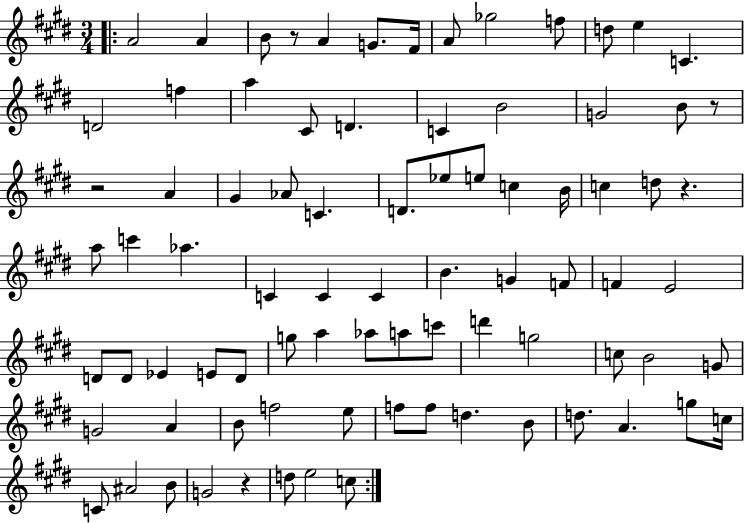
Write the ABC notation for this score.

X:1
T:
M:3/4
L:1/8
K:E
|: A4 A2 | B z A2 =G3/2 F/2 | A _g4 =f | =d e2 =C3 |
=D4 =f2 | a2 C =D3 | =C2 B4 | =G4 B z |
z4 A2 | G2 _A =C3 | =D3/2 _e =e =c2 B/2 | =c2 =d z3 |
a =c'2 _a3 | =C2 =C2 =C2 | B3 =G2 =F | =F2 E4 |
=D =D _E2 =E =D | =g a2 _a =a =c' | =d'2 =g4 | =c B4 =G |
=G4 A2 | B =f4 e | =f =f =d3 B | =d3/2 A3 =g =c/2 |
=C ^A4 B | =G4 z2 | =d e4 =c :|